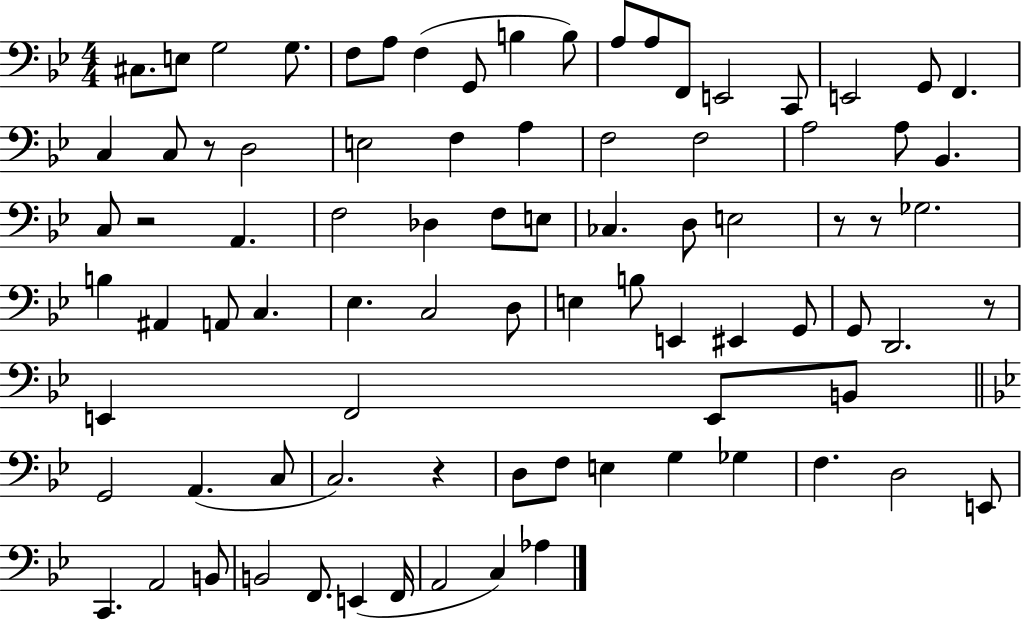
X:1
T:
M:4/4
L:1/8
K:Bb clef=bass
^C,3/2 =E, G,4 G,3/2 | F, A, (F,2 G,, =B,2 =B,) | A, A, F,, =E,,4 C,, | =E,,4 G,, F,,3 |
C,2 C, z D,4 | =E,4 F,2 A,2 | F,4 F,4 | A,4 A, B,,3 |
C, z4 A,,3 | F,4 _D,2 F, =E, | _C,3 D, =E,4 | z z _G,6 |
=B,2 ^A,,2 =A,, C,3 | E,3 C,4 D, | =E,2 =B, =E,,2 ^E,,2 G,, | G,, D,,6 z |
=E,,2 F,,4 =E,, =B,, ||
K:Bb clef=bass
G,,4 (A,,3 C, | C,6) z2 | D, F, =E,2 G,2 _G,2 | F,3 D,4 =E,, |
C,,3 A,,4 =B,, | =B,,4 F,,3/2 (=E,,2 F,,/2 | A,,4 C,2) _A,2 |]